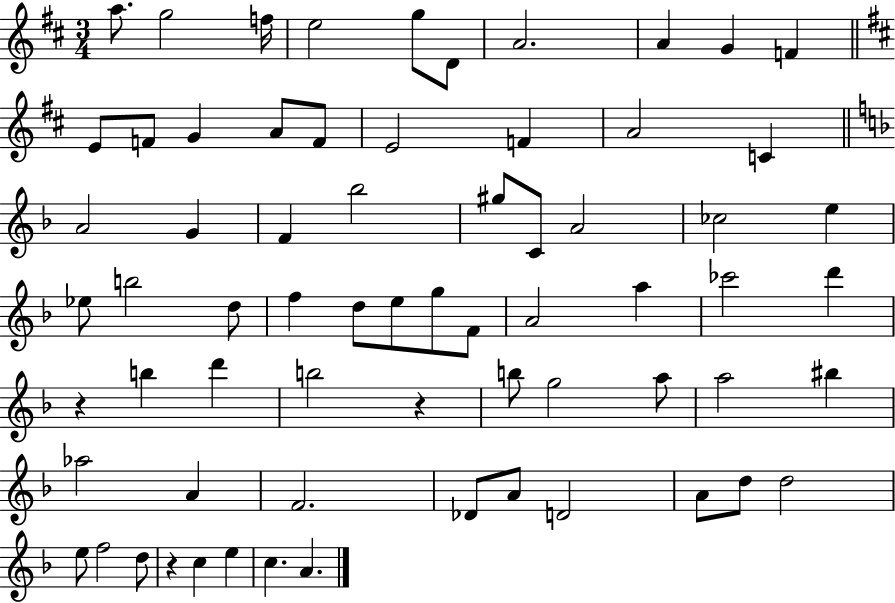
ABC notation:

X:1
T:
M:3/4
L:1/8
K:D
a3/2 g4 =f/2 | e4 g D | A6 | A2 G2 =F2 ||
K:D
E =F G2 A =F | E4 =F2 | A4 =C2 ||
K:Dm
A4 G2 | F2 b4 | ^g C A4 | _c4 e2 |
_e =b4 d | f2 d e g F | A4 a2 | _c'4 d'2 |
z2 =b2 d'2 | =b4 z2 | =b g4 a | a4 ^b2 |
_a4 =A2 | F6 | _D A =D4 | A d d4 |
e f4 d | z2 c2 e2 | c3 A3 |]